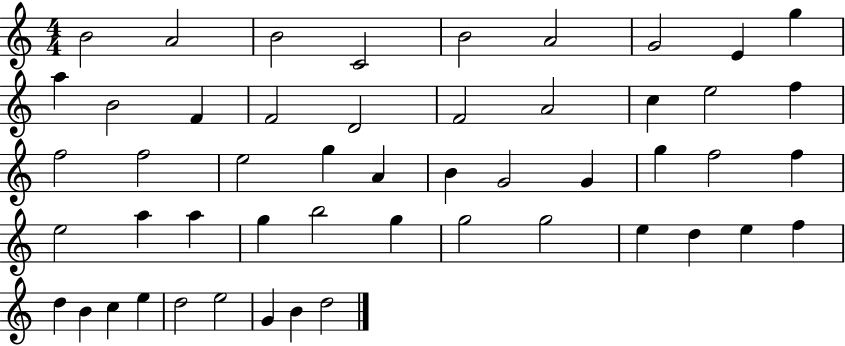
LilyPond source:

{
  \clef treble
  \numericTimeSignature
  \time 4/4
  \key c \major
  b'2 a'2 | b'2 c'2 | b'2 a'2 | g'2 e'4 g''4 | \break a''4 b'2 f'4 | f'2 d'2 | f'2 a'2 | c''4 e''2 f''4 | \break f''2 f''2 | e''2 g''4 a'4 | b'4 g'2 g'4 | g''4 f''2 f''4 | \break e''2 a''4 a''4 | g''4 b''2 g''4 | g''2 g''2 | e''4 d''4 e''4 f''4 | \break d''4 b'4 c''4 e''4 | d''2 e''2 | g'4 b'4 d''2 | \bar "|."
}